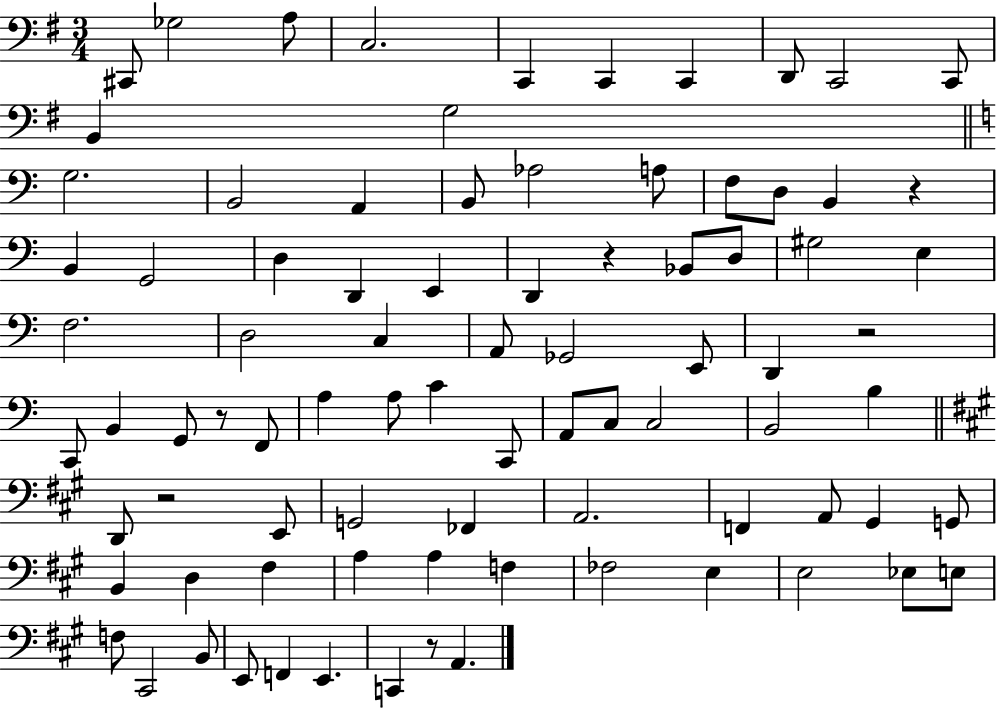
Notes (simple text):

C#2/e Gb3/h A3/e C3/h. C2/q C2/q C2/q D2/e C2/h C2/e B2/q G3/h G3/h. B2/h A2/q B2/e Ab3/h A3/e F3/e D3/e B2/q R/q B2/q G2/h D3/q D2/q E2/q D2/q R/q Bb2/e D3/e G#3/h E3/q F3/h. D3/h C3/q A2/e Gb2/h E2/e D2/q R/h C2/e B2/q G2/e R/e F2/e A3/q A3/e C4/q C2/e A2/e C3/e C3/h B2/h B3/q D2/e R/h E2/e G2/h Fb2/q A2/h. F2/q A2/e G#2/q G2/e B2/q D3/q F#3/q A3/q A3/q F3/q Fb3/h E3/q E3/h Eb3/e E3/e F3/e C#2/h B2/e E2/e F2/q E2/q. C2/q R/e A2/q.